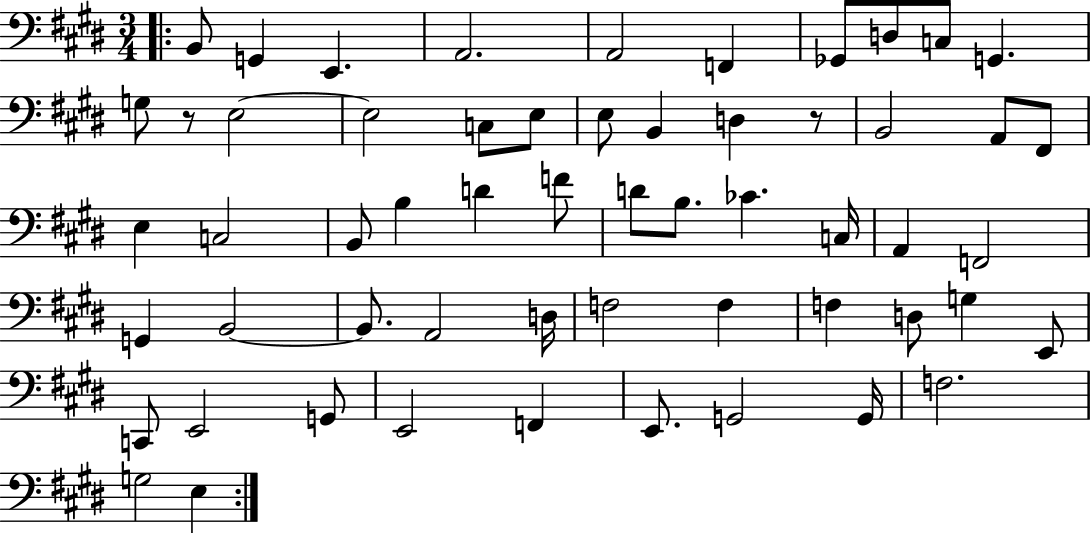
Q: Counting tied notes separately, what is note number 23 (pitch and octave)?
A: C3